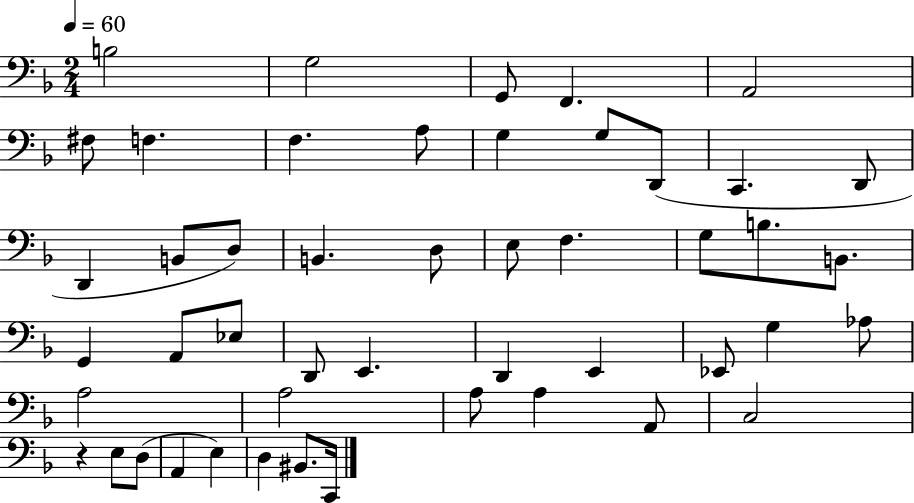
B3/h G3/h G2/e F2/q. A2/h F#3/e F3/q. F3/q. A3/e G3/q G3/e D2/e C2/q. D2/e D2/q B2/e D3/e B2/q. D3/e E3/e F3/q. G3/e B3/e. B2/e. G2/q A2/e Eb3/e D2/e E2/q. D2/q E2/q Eb2/e G3/q Ab3/e A3/h A3/h A3/e A3/q A2/e C3/h R/q E3/e D3/e A2/q E3/q D3/q B#2/e. C2/s